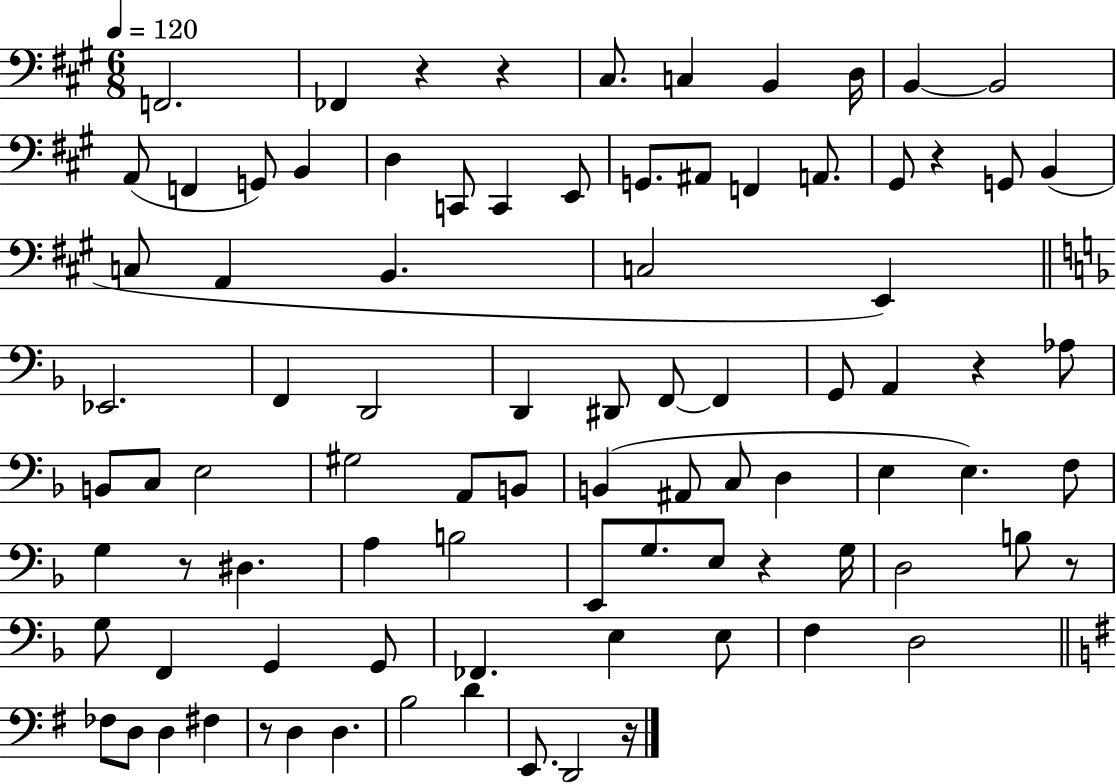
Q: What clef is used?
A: bass